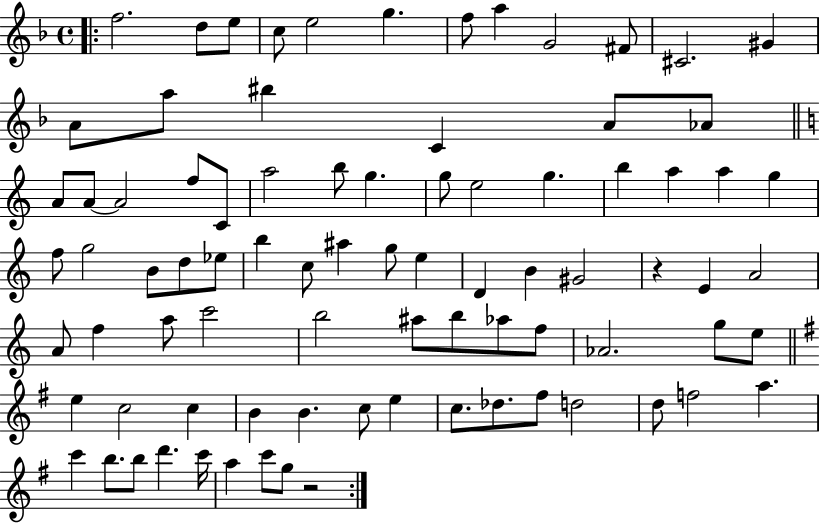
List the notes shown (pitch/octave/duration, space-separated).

F5/h. D5/e E5/e C5/e E5/h G5/q. F5/e A5/q G4/h F#4/e C#4/h. G#4/q A4/e A5/e B#5/q C4/q A4/e Ab4/e A4/e A4/e A4/h F5/e C4/e A5/h B5/e G5/q. G5/e E5/h G5/q. B5/q A5/q A5/q G5/q F5/e G5/h B4/e D5/e Eb5/e B5/q C5/e A#5/q G5/e E5/q D4/q B4/q G#4/h R/q E4/q A4/h A4/e F5/q A5/e C6/h B5/h A#5/e B5/e Ab5/e F5/e Ab4/h. G5/e E5/e E5/q C5/h C5/q B4/q B4/q. C5/e E5/q C5/e. Db5/e. F#5/e D5/h D5/e F5/h A5/q. C6/q B5/e. B5/e D6/q. C6/s A5/q C6/e G5/e R/h